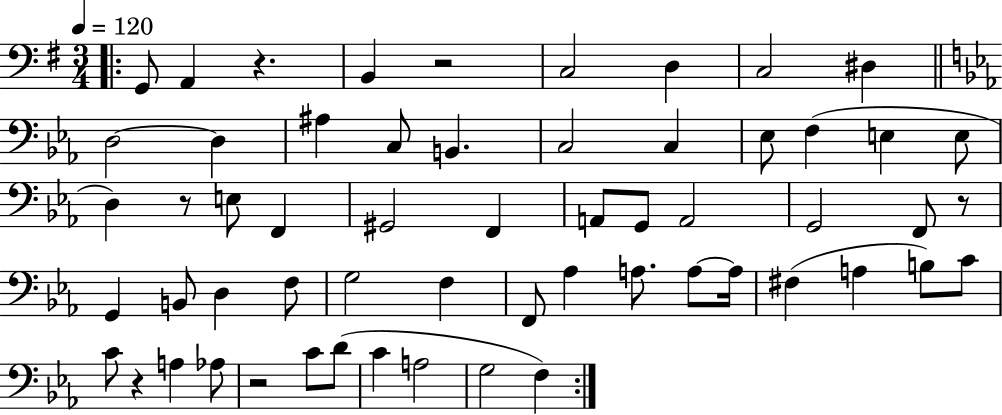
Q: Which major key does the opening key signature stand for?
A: G major